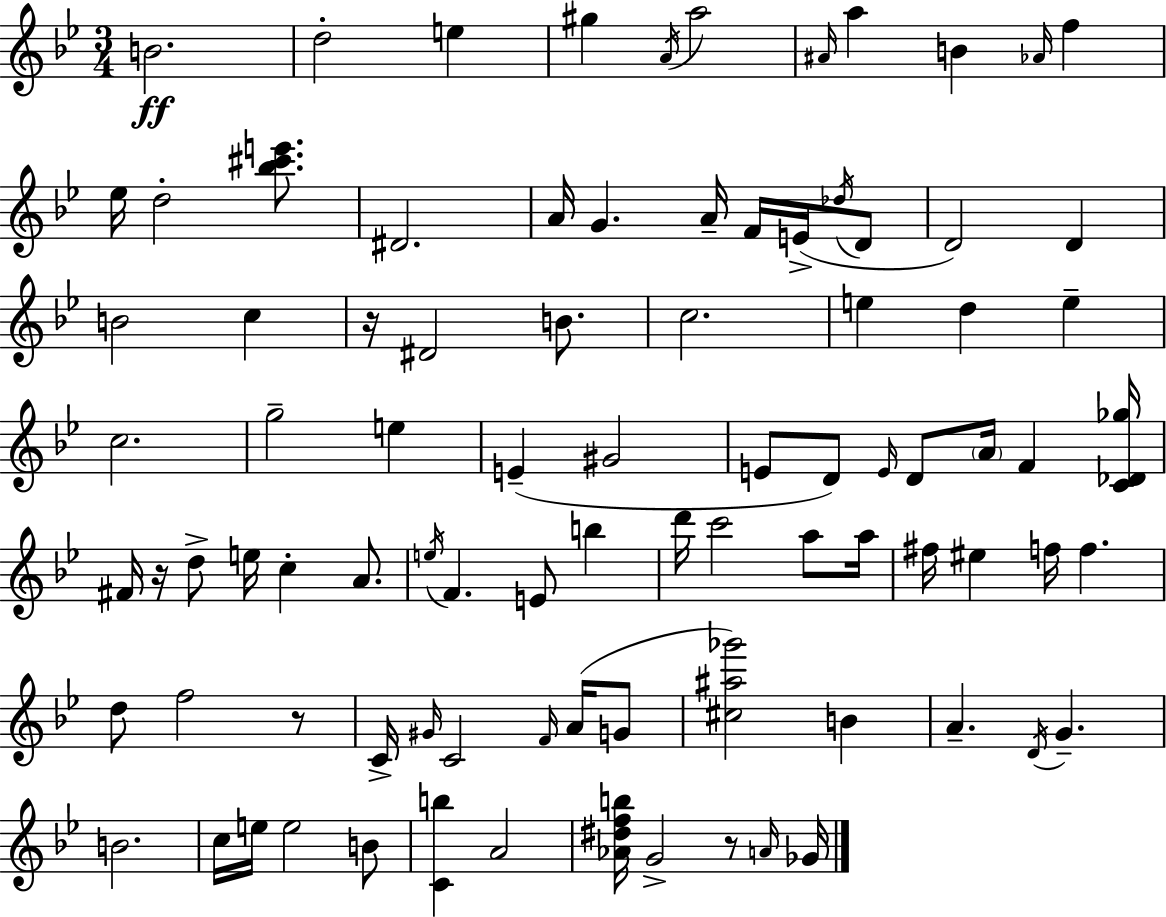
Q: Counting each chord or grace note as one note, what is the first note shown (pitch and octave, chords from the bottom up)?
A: B4